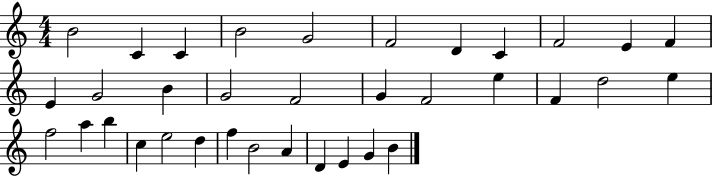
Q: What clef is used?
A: treble